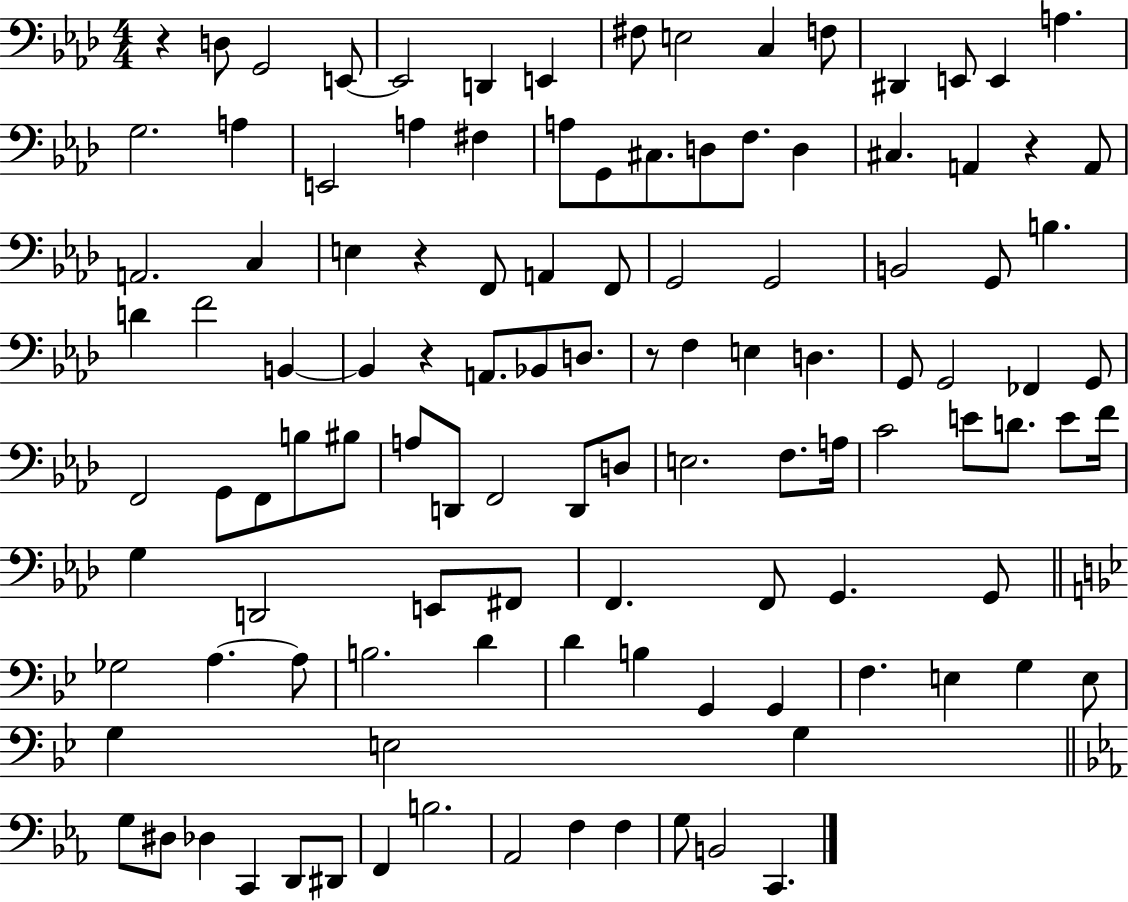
{
  \clef bass
  \numericTimeSignature
  \time 4/4
  \key aes \major
  r4 d8 g,2 e,8~ | e,2 d,4 e,4 | fis8 e2 c4 f8 | dis,4 e,8 e,4 a4. | \break g2. a4 | e,2 a4 fis4 | a8 g,8 cis8. d8 f8. d4 | cis4. a,4 r4 a,8 | \break a,2. c4 | e4 r4 f,8 a,4 f,8 | g,2 g,2 | b,2 g,8 b4. | \break d'4 f'2 b,4~ | b,4 r4 a,8. bes,8 d8. | r8 f4 e4 d4. | g,8 g,2 fes,4 g,8 | \break f,2 g,8 f,8 b8 bis8 | a8 d,8 f,2 d,8 d8 | e2. f8. a16 | c'2 e'8 d'8. e'8 f'16 | \break g4 d,2 e,8 fis,8 | f,4. f,8 g,4. g,8 | \bar "||" \break \key g \minor ges2 a4.~ a8 | b2. d'4 | d'4 b4 g,4 g,4 | f4. e4 g4 e8 | \break g4 e2 g4 | \bar "||" \break \key ees \major g8 dis8 des4 c,4 d,8 dis,8 | f,4 b2. | aes,2 f4 f4 | g8 b,2 c,4. | \break \bar "|."
}